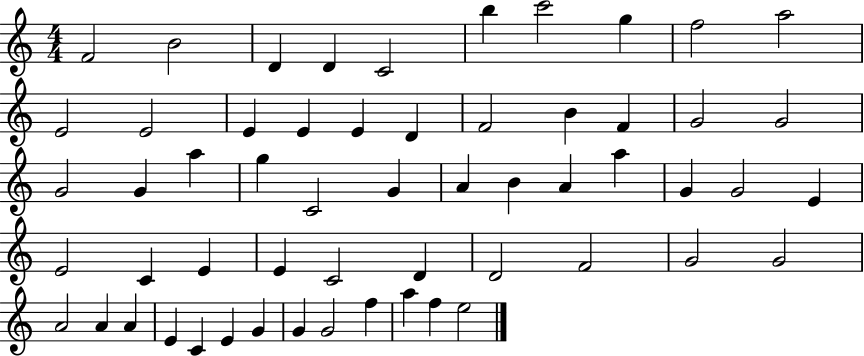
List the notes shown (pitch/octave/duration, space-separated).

F4/h B4/h D4/q D4/q C4/h B5/q C6/h G5/q F5/h A5/h E4/h E4/h E4/q E4/q E4/q D4/q F4/h B4/q F4/q G4/h G4/h G4/h G4/q A5/q G5/q C4/h G4/q A4/q B4/q A4/q A5/q G4/q G4/h E4/q E4/h C4/q E4/q E4/q C4/h D4/q D4/h F4/h G4/h G4/h A4/h A4/q A4/q E4/q C4/q E4/q G4/q G4/q G4/h F5/q A5/q F5/q E5/h